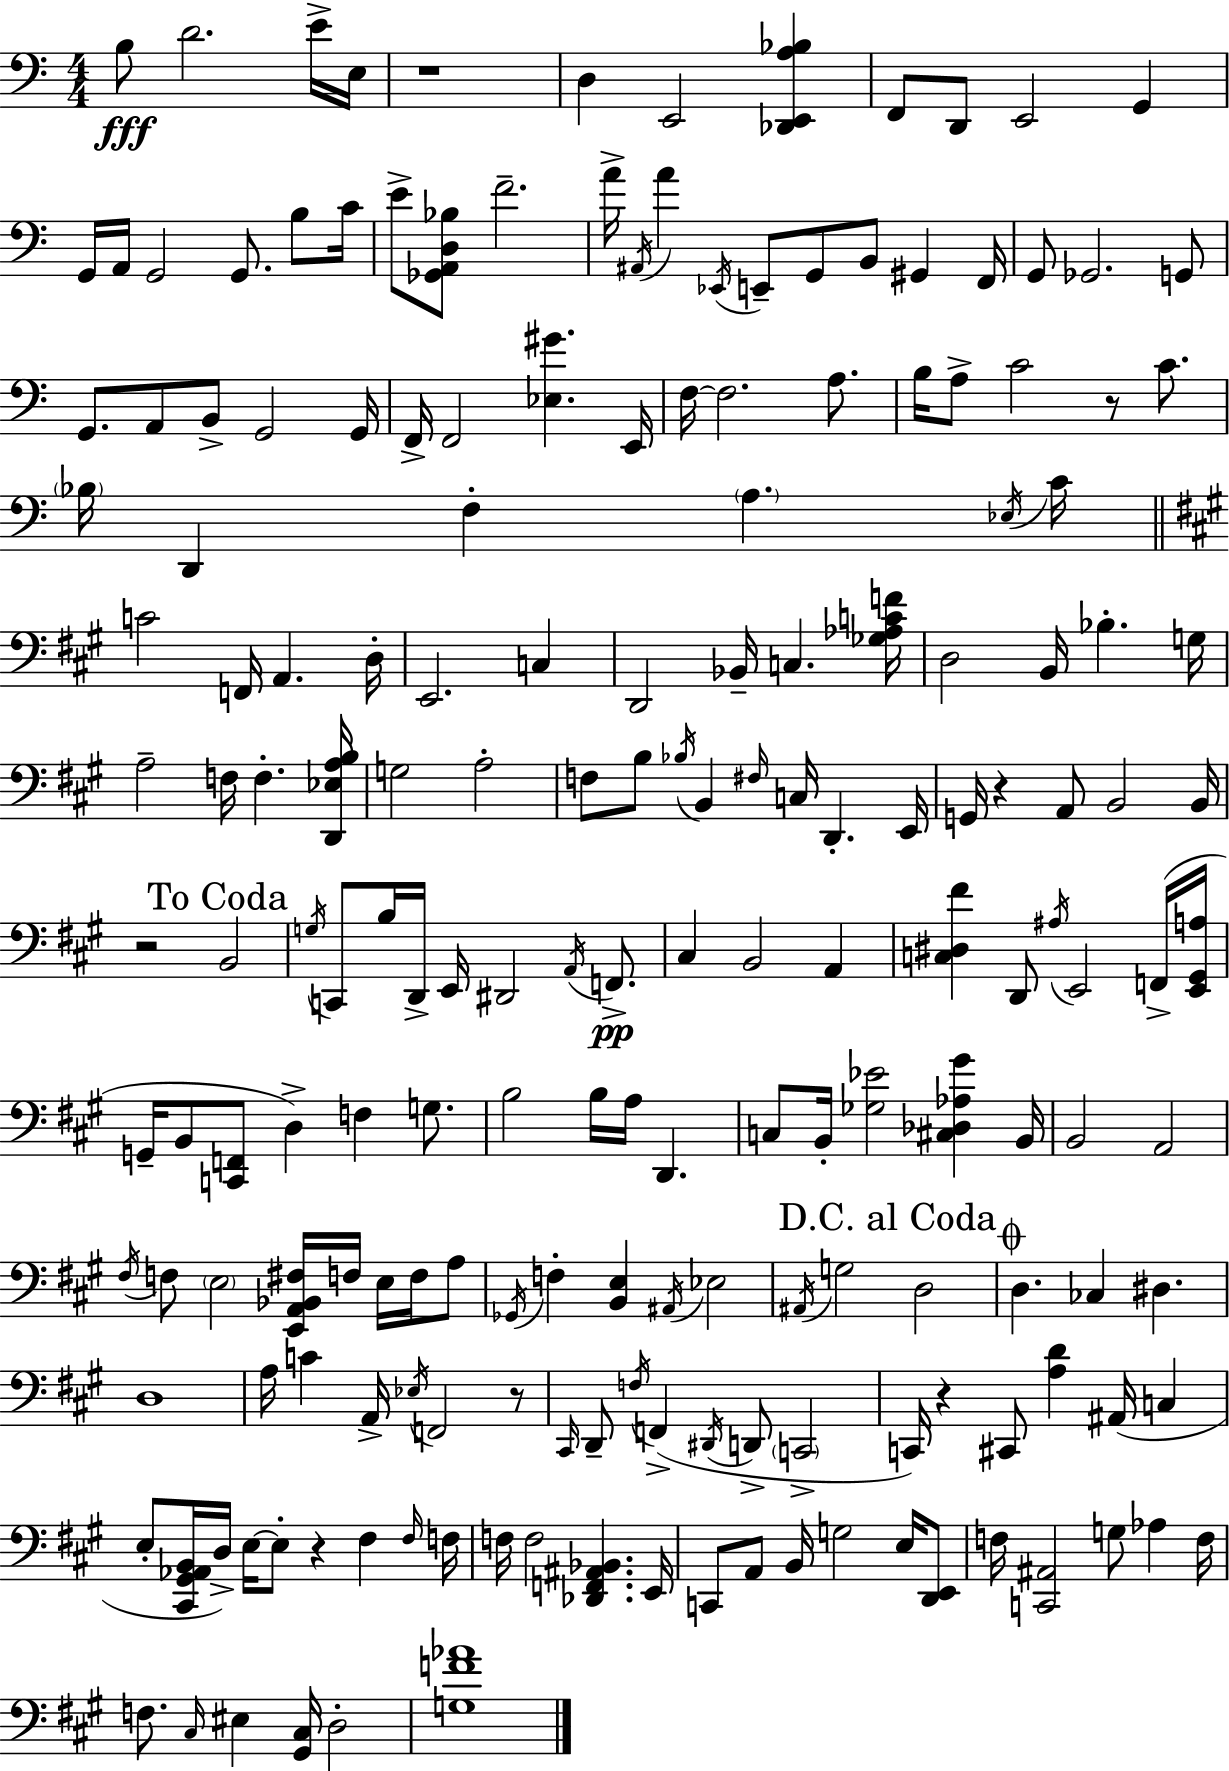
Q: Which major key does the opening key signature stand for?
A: C major